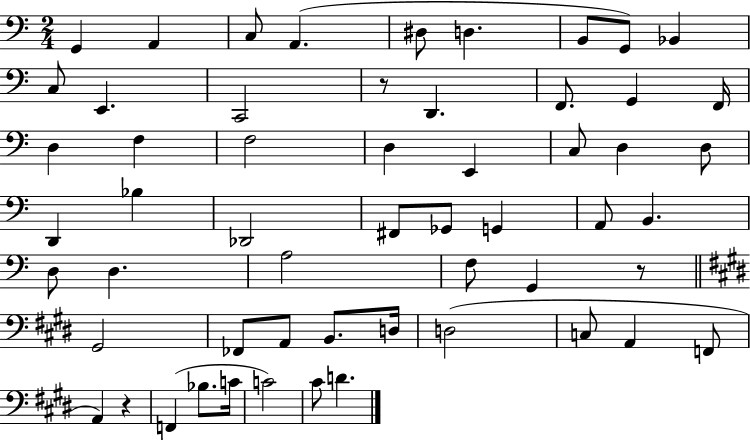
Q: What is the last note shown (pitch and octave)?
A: D4